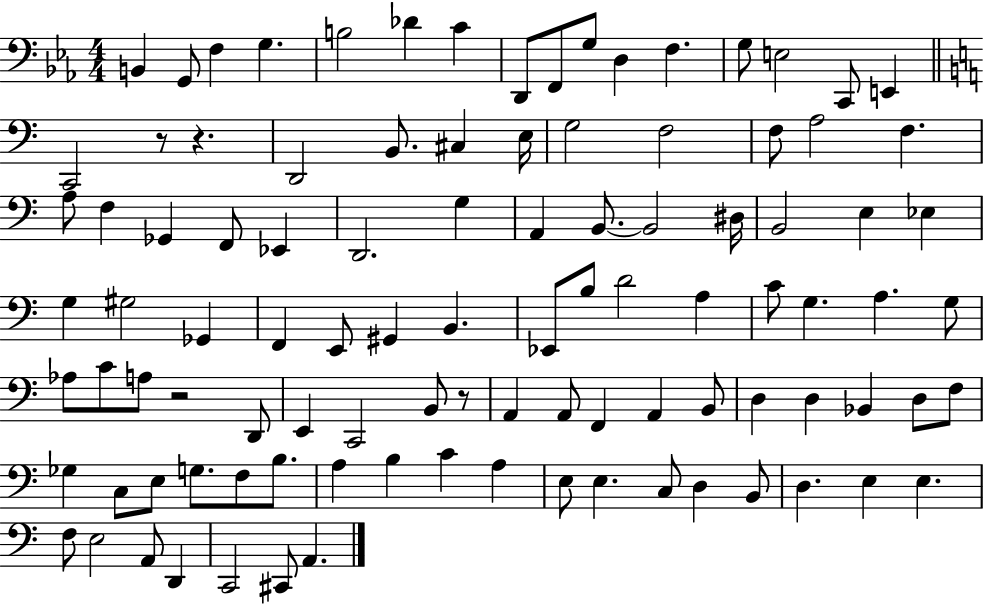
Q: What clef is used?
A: bass